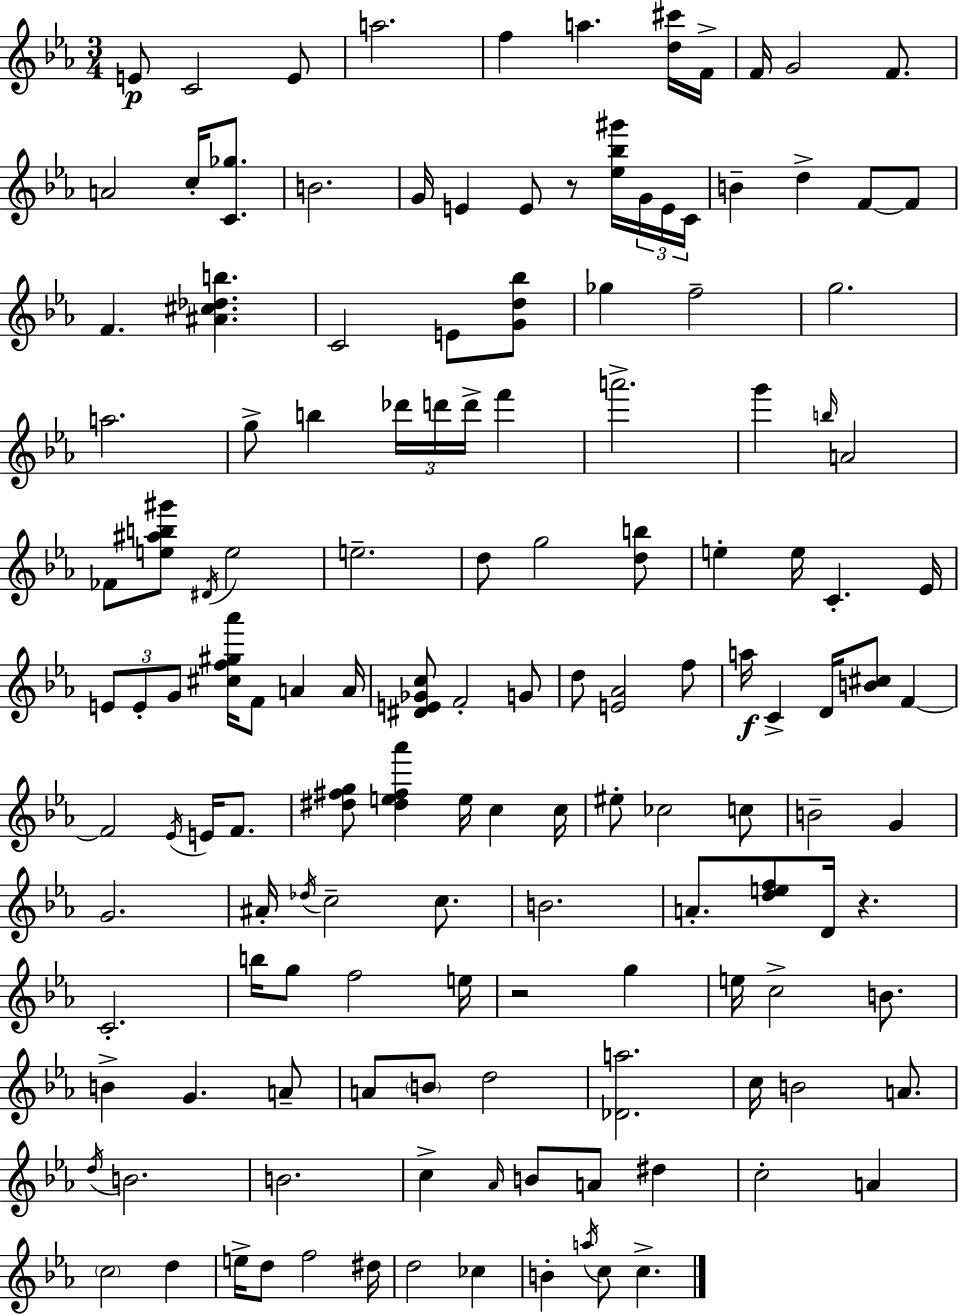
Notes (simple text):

E4/e C4/h E4/e A5/h. F5/q A5/q. [D5,C#6]/s F4/s F4/s G4/h F4/e. A4/h C5/s [C4,Gb5]/e. B4/h. G4/s E4/q E4/e R/e [Eb5,Bb5,G#6]/s 3(G4/s E4/s C4/s) B4/q D5/q F4/e F4/e F4/q. [A#4,C#5,Db5,B5]/q. C4/h E4/e [G4,D5,Bb5]/e Gb5/q F5/h G5/h. A5/h. G5/e B5/q 3(Db6/s D6/s D6/s) F6/q A6/h. G6/q {B5/s} A4/h Fb4/e [E5,A#5,B5,G#6]/e {D#4/s} E5/h E5/h. D5/e G5/h [D5,B5]/e E5/q E5/s C4/q. Eb4/s 3(E4/e E4/e G4/e) [C#5,F5,G#5,Ab6]/s F4/e A4/q A4/s [D#4,E4,Gb4,C5]/e F4/h G4/e D5/e [E4,Ab4]/h F5/e A5/s C4/q D4/s [B4,C#5]/e F4/q F4/h {Eb4/s} E4/s F4/e. [D#5,F#5,G5]/e [D#5,E5,F#5,Ab6]/q E5/s C5/q C5/s E#5/e Cb5/h C5/e B4/h G4/q G4/h. A#4/s {Db5/s} C5/h C5/e. B4/h. A4/e. [D5,E5,F5]/e D4/s R/q. C4/h. B5/s G5/e F5/h E5/s R/h G5/q E5/s C5/h B4/e. B4/q G4/q. A4/e A4/e B4/e D5/h [Db4,A5]/h. C5/s B4/h A4/e. {D5/s} B4/h. B4/h. C5/q {Ab4/s} B4/e A4/e D#5/q C5/h A4/q C5/h D5/q E5/s D5/e F5/h D#5/s D5/h Cb5/q B4/q {A5/s} C5/e C5/q.